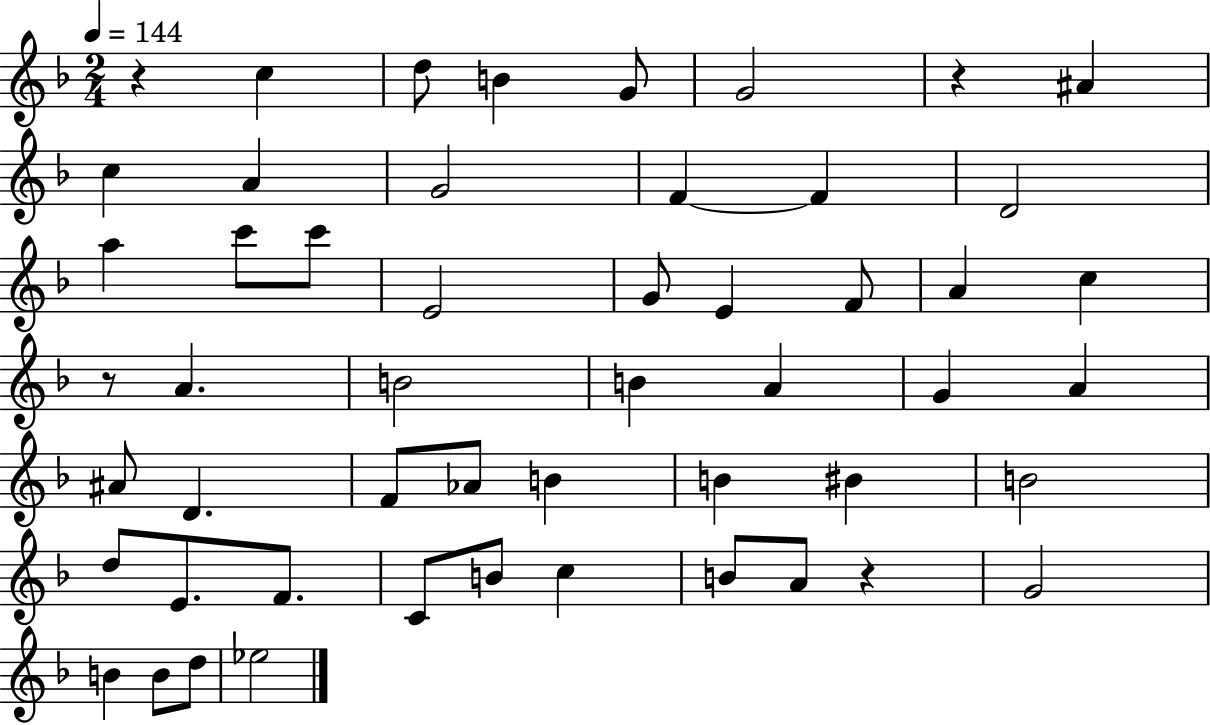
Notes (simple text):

R/q C5/q D5/e B4/q G4/e G4/h R/q A#4/q C5/q A4/q G4/h F4/q F4/q D4/h A5/q C6/e C6/e E4/h G4/e E4/q F4/e A4/q C5/q R/e A4/q. B4/h B4/q A4/q G4/q A4/q A#4/e D4/q. F4/e Ab4/e B4/q B4/q B#4/q B4/h D5/e E4/e. F4/e. C4/e B4/e C5/q B4/e A4/e R/q G4/h B4/q B4/e D5/e Eb5/h